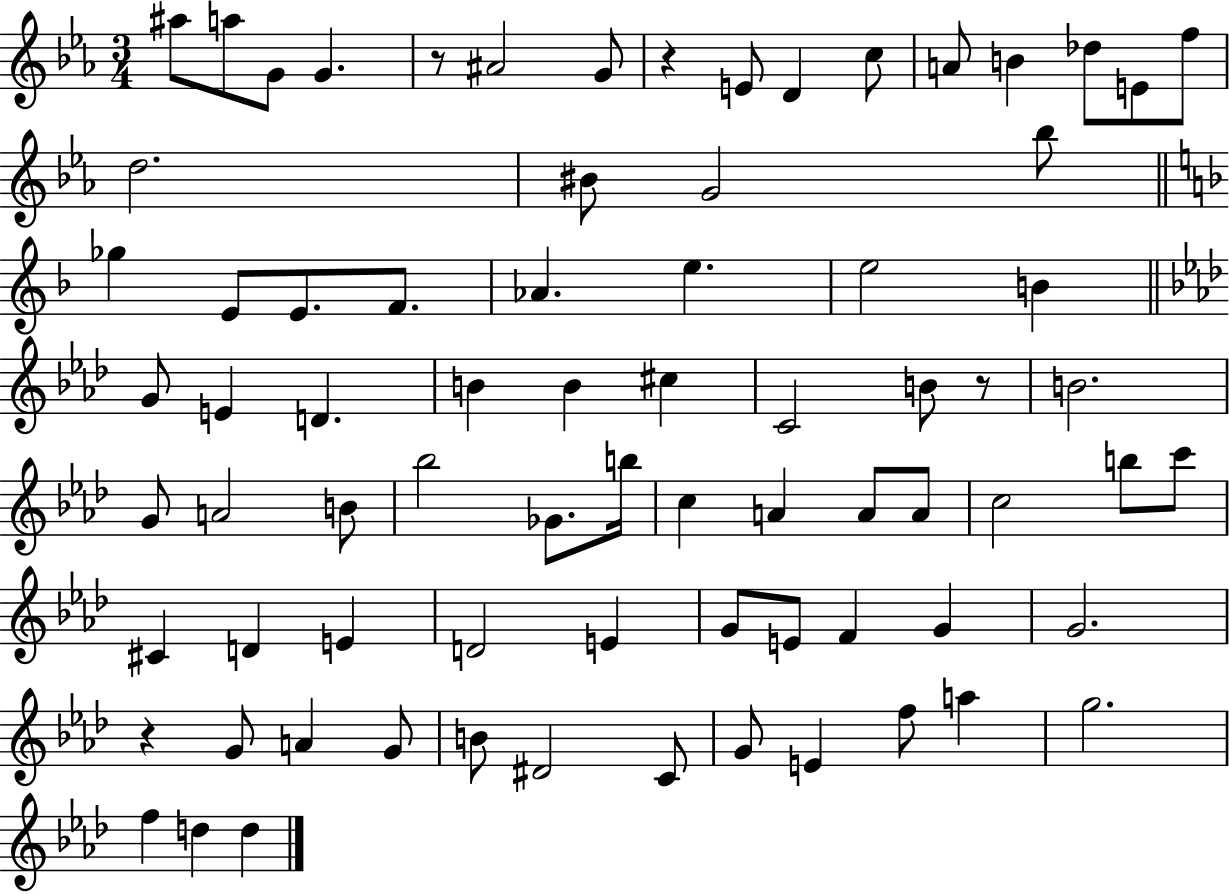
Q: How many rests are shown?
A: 4